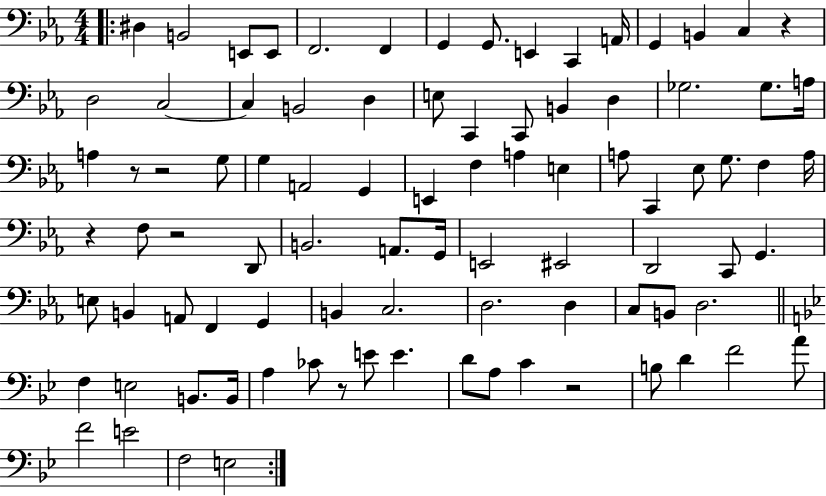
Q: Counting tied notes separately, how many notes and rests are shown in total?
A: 90